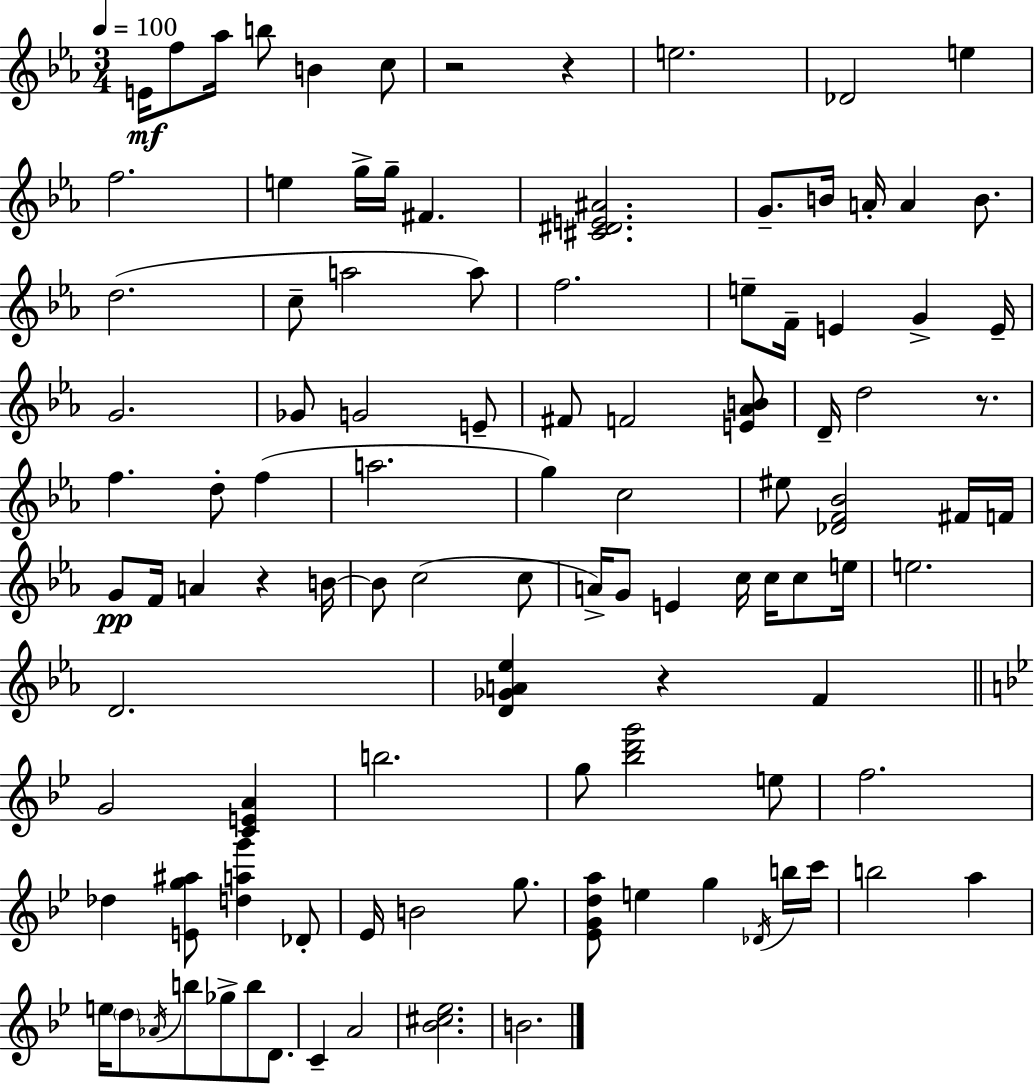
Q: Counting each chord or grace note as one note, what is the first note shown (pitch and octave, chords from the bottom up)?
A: E4